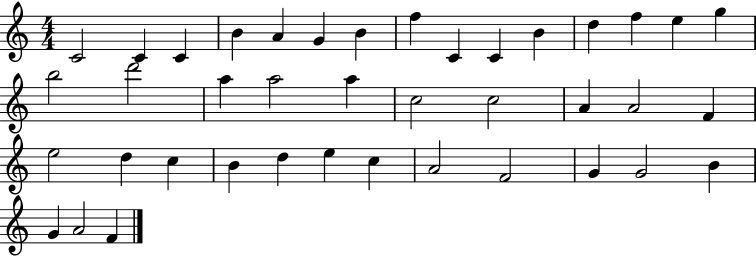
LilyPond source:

{
  \clef treble
  \numericTimeSignature
  \time 4/4
  \key c \major
  c'2 c'4 c'4 | b'4 a'4 g'4 b'4 | f''4 c'4 c'4 b'4 | d''4 f''4 e''4 g''4 | \break b''2 d'''2 | a''4 a''2 a''4 | c''2 c''2 | a'4 a'2 f'4 | \break e''2 d''4 c''4 | b'4 d''4 e''4 c''4 | a'2 f'2 | g'4 g'2 b'4 | \break g'4 a'2 f'4 | \bar "|."
}